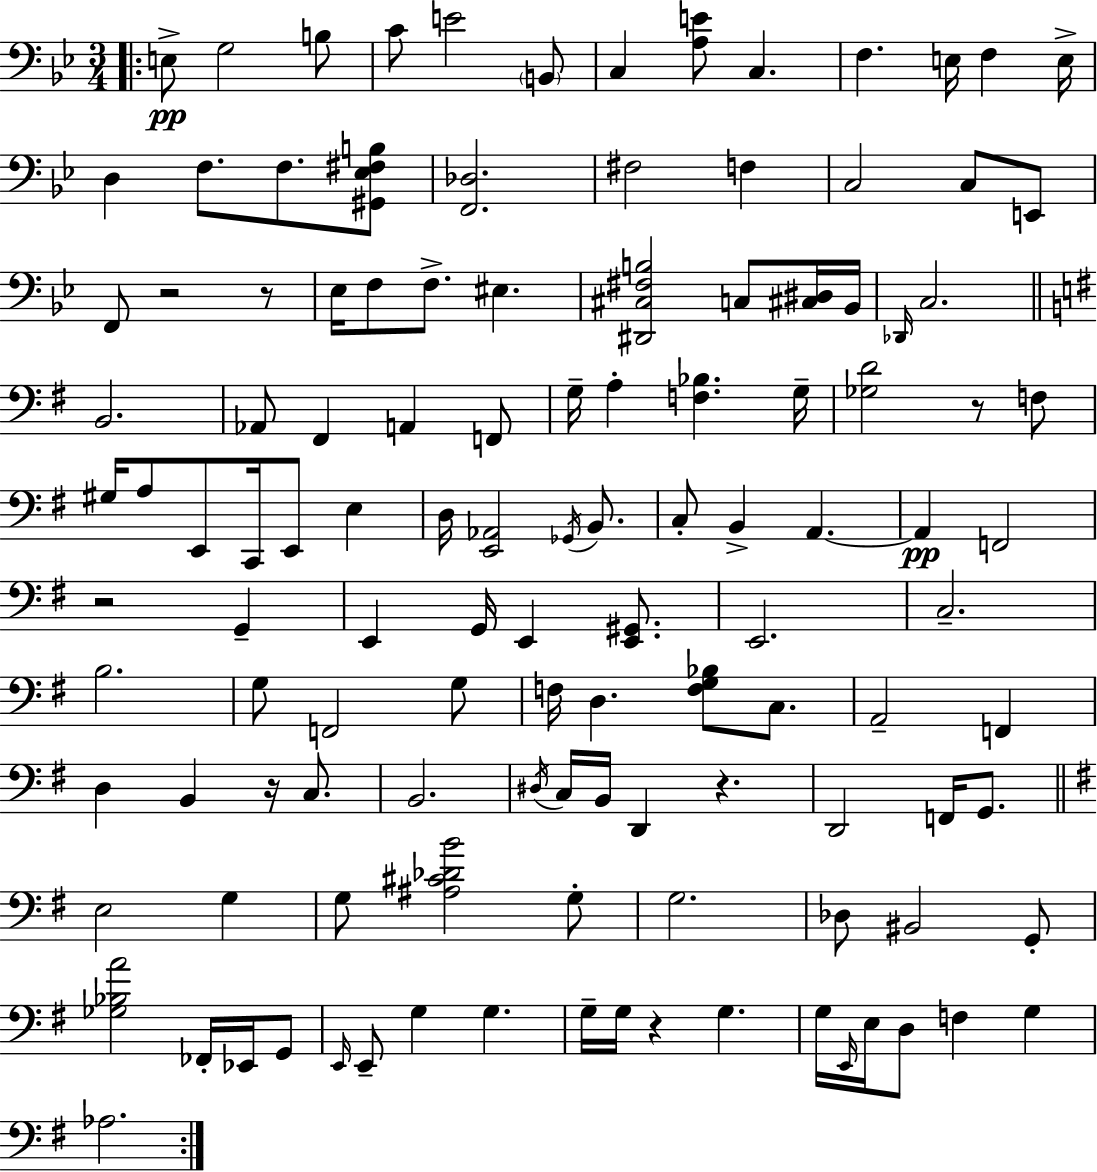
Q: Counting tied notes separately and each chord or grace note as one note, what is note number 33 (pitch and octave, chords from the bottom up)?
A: Db2